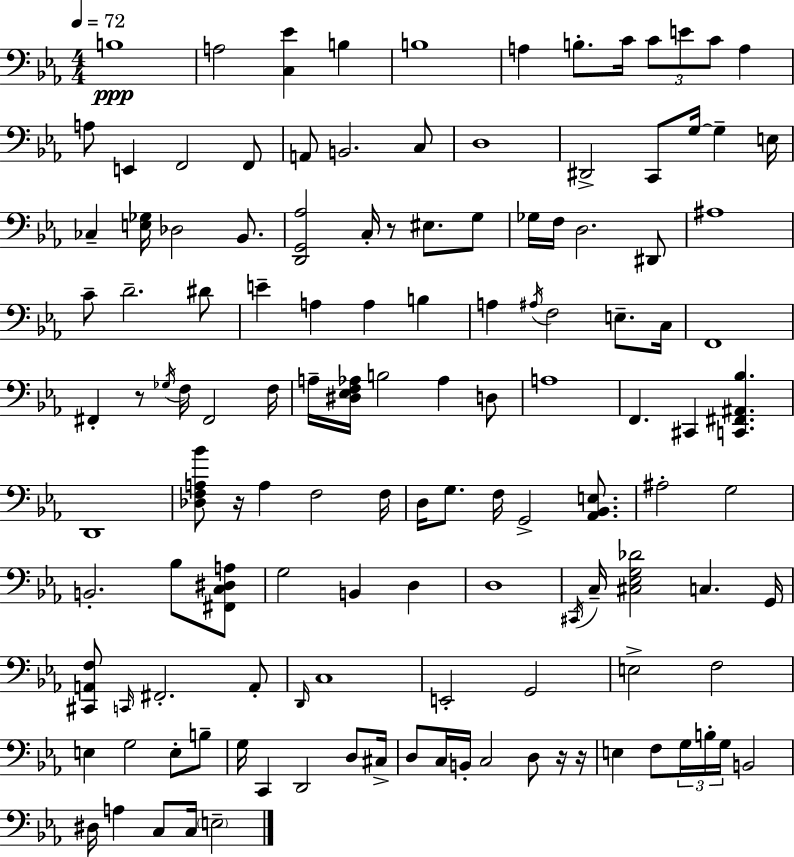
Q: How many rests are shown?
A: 5